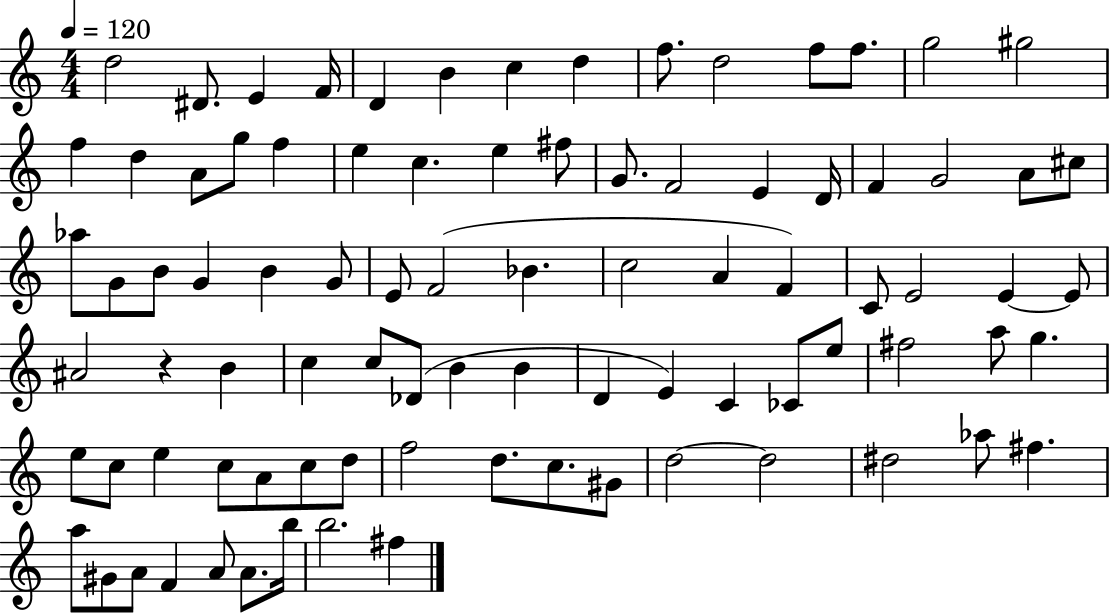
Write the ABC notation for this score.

X:1
T:
M:4/4
L:1/8
Q:1/4=120
K:C
d4 ^D3/2 E2 F/2 | D2 B2 c2 d2 | f3/2 d4 f f3/2 | g4 ^g4 |
f2 d2 A g f2 | e2 c3 e2 ^f | G3/2 F4 E2 D/2 | F2 G4 A ^c |
_a G B G2 B2 G | E (F4 _B3 | c4 A2 F2) | C E4 E2- E |
^A4 z2 B2 | c2 c (_D B2 B2 | D2 E2) C2 _C e | ^f4 a g3 |
e c e2 c A c d | f4 d3/2 c3/2 ^G | d4- d4 | ^d4 _a ^f3 |
a ^G A F2 A A3/2 b/2 | b6 ^f2 |]